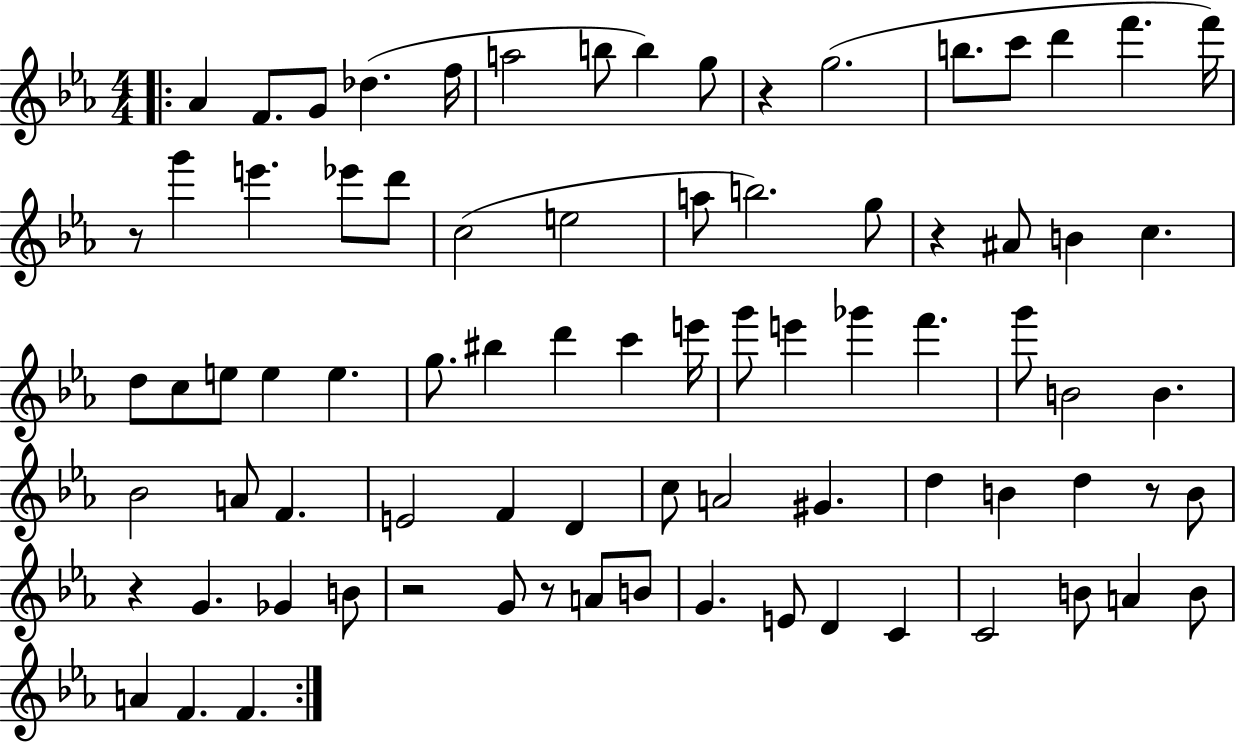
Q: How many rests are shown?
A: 7